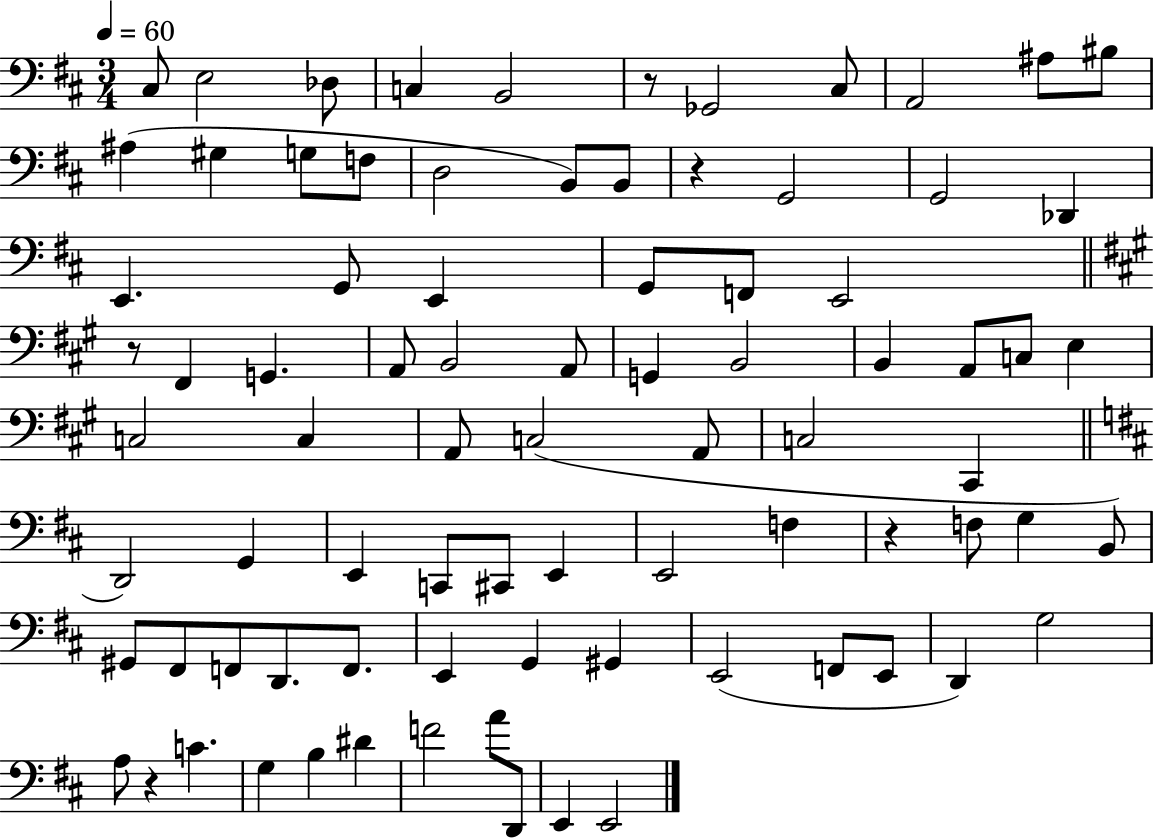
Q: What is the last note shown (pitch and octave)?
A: E2